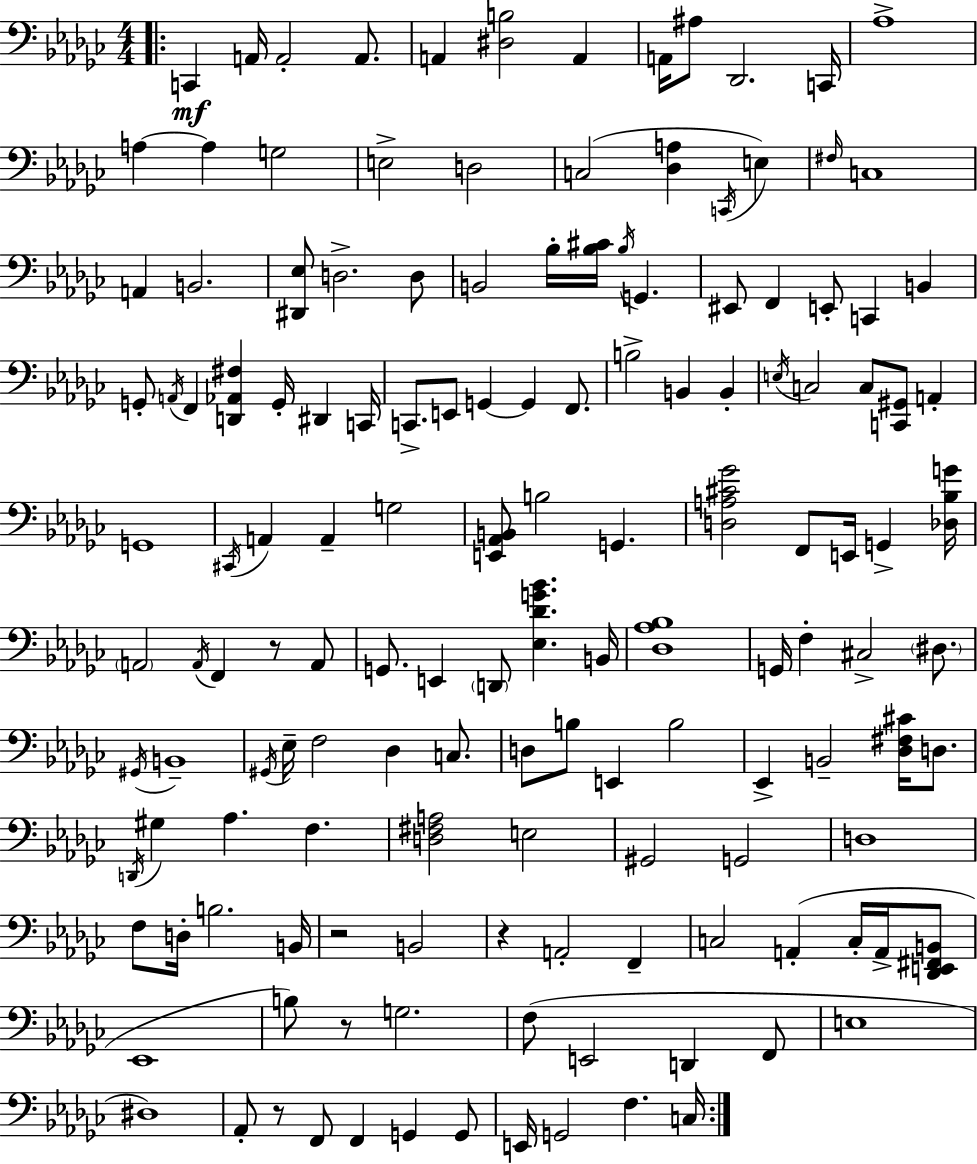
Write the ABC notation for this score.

X:1
T:
M:4/4
L:1/8
K:Ebm clef=bass
|: !mf!=C,,2 =A,,/2 .=A,,4 =A,,3/2 | =A,,2 [^D,=B,]4 =A,,2 | =A,,/2 ^A, D,,6 =C,,/2 | !accent!A,8 |
=A,2- =A,2 =G,4 | !accent!=E,4 =D,4 | (=C,4 [D,=A,]2 {/=C,,/2} =E,2) | {^F,/2} =C,8 |
=A,,2 =B,,6 | [^D,,E,] !accent!=D,6 =D, | =B,,4 ._B,/2 [_B,^C]/2 {/_B,/2} =G,,3 | ^E,, F,,2 .=E,, =C,,2 =B,,2 |
.=G,, {/=A,,/2} F,,2 [=D,,_A,,^F,]2 .=G,,/2 ^D,,2 =C,,/2 | !accent!=C,,3/2 =E,, =G,,2- =G,,2 F,,3/2 | !accent!=B,4 =B,,2 .=B,,2 | {/=E,/2} =C,4 =C, [=C,,^G,,] .=A,,2 |
=G,,8 | {/^C,,/2} =A,,2 !tenuto!=A,,2 =G,4 | [=E,,A,,=B,,] =B,4 =G,,3 | [=D,=A,^CG]4 F,, =E,,/2 !accent!=G,,2 [_D,B,=G]/2 |
=A,,4 {/=A,,/2} F,,2 z =A,, | =G,,3/2 =E,,2 =D,, [_E,_D=GB]3 =B,,/2 | [D,A,B,]8 | =G,,/2 .F,2 !accent!^C,4 ^D,3/2 |
{/^G,,/2} !tenuto!=B,,8 | {/^G,,/2} !tenuto!E,/2 F,4 D,2 =C,3/2 | =D, =B, =E,,2 =B,4 | !accent!E,,2 !tenuto!=B,,4 [D,^F,^C]/2 =D,3/2 |
{/=D,,/2} ^G,2 A,3 F,3 | [=D,^F,=A,]4 =E,4 | ^G,,4 =G,,4 | =D,8 |
F, .=D,/2 =B,6 =B,,/2 | z4 =B,,4 | z2 .=A,,4 !tenuto!F,,2 | =C,4 (.=A,,2 .=C,/2 !accent!=A,,/2 [D,,=E,,^F,,=B,,] |
E,,8 | =B,) z =G,6 | (F, =E,,4 =D,,2 F,, | =E,8 |
^D,8) | .A,, z F,, F,,2 =G,,2 =G,, | =E,,/2 =G,,4 F,3 =C,/2 :|